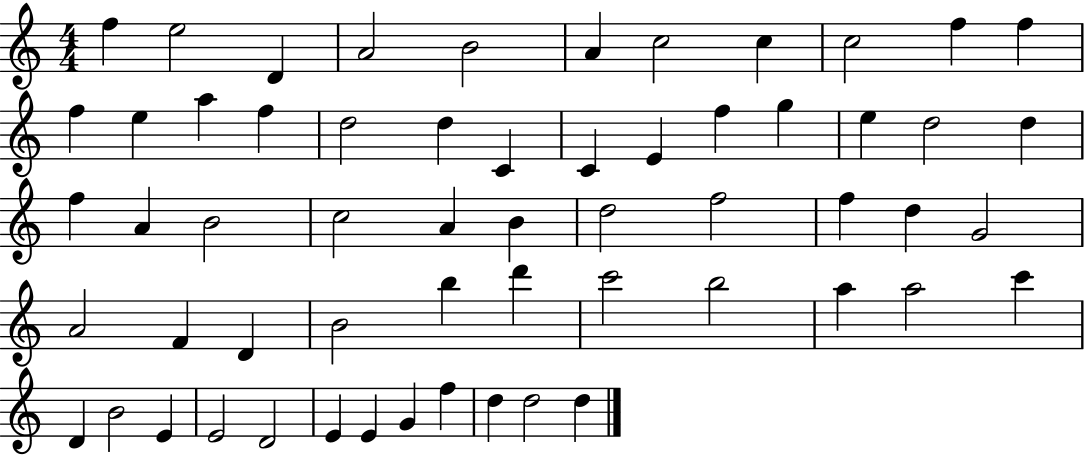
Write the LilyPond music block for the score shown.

{
  \clef treble
  \numericTimeSignature
  \time 4/4
  \key c \major
  f''4 e''2 d'4 | a'2 b'2 | a'4 c''2 c''4 | c''2 f''4 f''4 | \break f''4 e''4 a''4 f''4 | d''2 d''4 c'4 | c'4 e'4 f''4 g''4 | e''4 d''2 d''4 | \break f''4 a'4 b'2 | c''2 a'4 b'4 | d''2 f''2 | f''4 d''4 g'2 | \break a'2 f'4 d'4 | b'2 b''4 d'''4 | c'''2 b''2 | a''4 a''2 c'''4 | \break d'4 b'2 e'4 | e'2 d'2 | e'4 e'4 g'4 f''4 | d''4 d''2 d''4 | \break \bar "|."
}